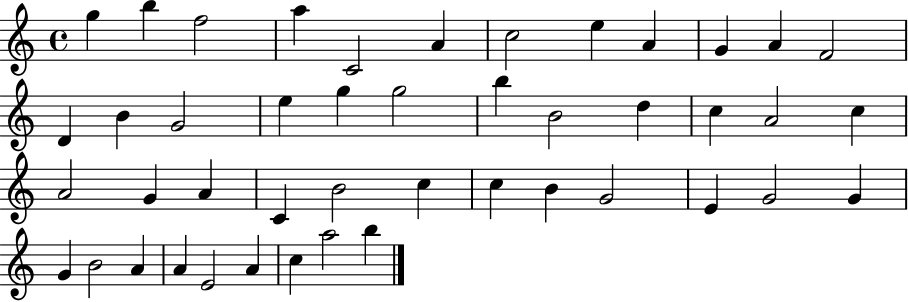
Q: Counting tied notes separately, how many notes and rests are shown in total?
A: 45